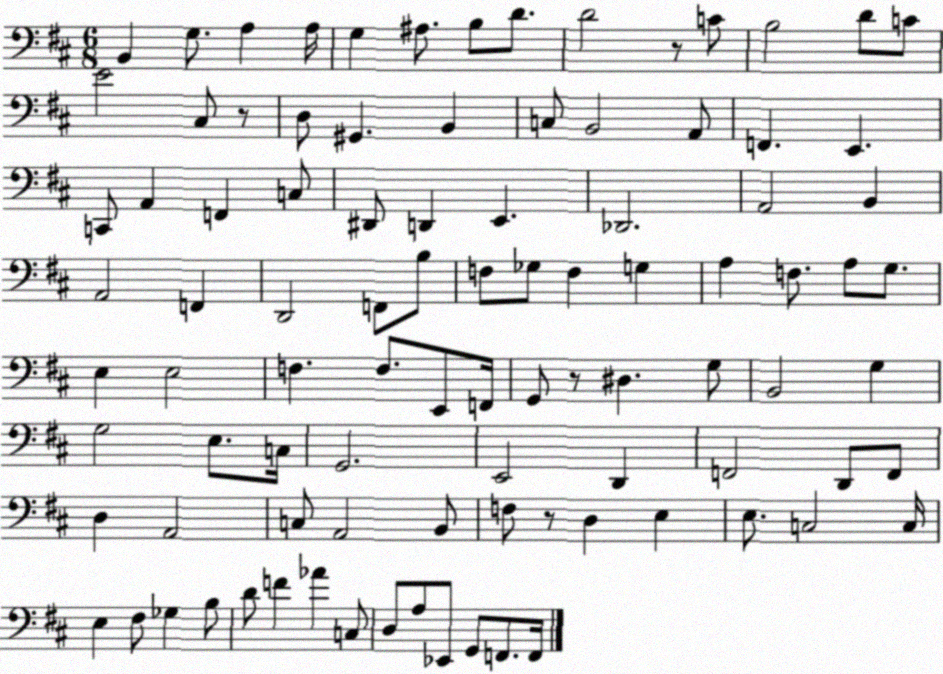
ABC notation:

X:1
T:
M:6/8
L:1/8
K:D clef=bass
B,,2 G,3/2 A,2 A,/2 | G,2 ^A,3/2 B, D3/2 | D4 z =C | B,4 D =C |
E4 C, z | D, ^G,,3 B,,2 | =C, B,,4 A,, | =F,,3 E,,3 |
=C,, A,,2 =F,,2 =C, | ^D,, =D,,2 E,,3 | _D,,6 | A,,4 B,,2 |
A,,4 =F,,2 | D,,4 =F,, B, | =F, _G, =F,2 =G,2 | A,2 =F,3/2 A, G,3/2 |
E,2 E,4 | =F,3 =F,3/2 E,, =F,,/2 | G,, z ^D,3 G, | B,,4 G,2 |
G,4 E,3/2 =C,/2 | G,,6 | E,,4 D,,2 | =F,,4 D,, =F,, |
D,2 A,,4 | =C, A,,4 B,, | =F, z D,2 E,2 | E,3/2 =C,4 =C,/2 |
E,2 F, _G,2 B, | D =F2 _A2 =C, | D, A, _E,, G,, =F,,3/2 =F,,/2 |]